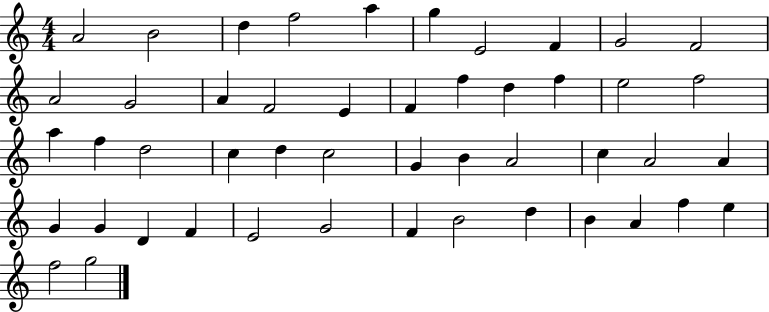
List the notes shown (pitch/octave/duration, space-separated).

A4/h B4/h D5/q F5/h A5/q G5/q E4/h F4/q G4/h F4/h A4/h G4/h A4/q F4/h E4/q F4/q F5/q D5/q F5/q E5/h F5/h A5/q F5/q D5/h C5/q D5/q C5/h G4/q B4/q A4/h C5/q A4/h A4/q G4/q G4/q D4/q F4/q E4/h G4/h F4/q B4/h D5/q B4/q A4/q F5/q E5/q F5/h G5/h